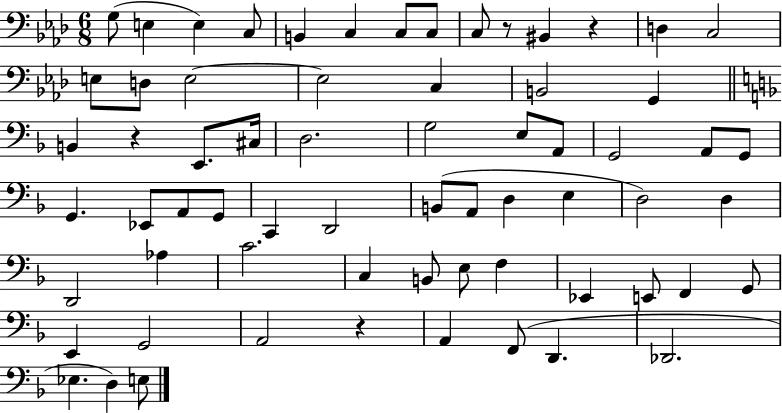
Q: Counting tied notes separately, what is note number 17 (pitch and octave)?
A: C3